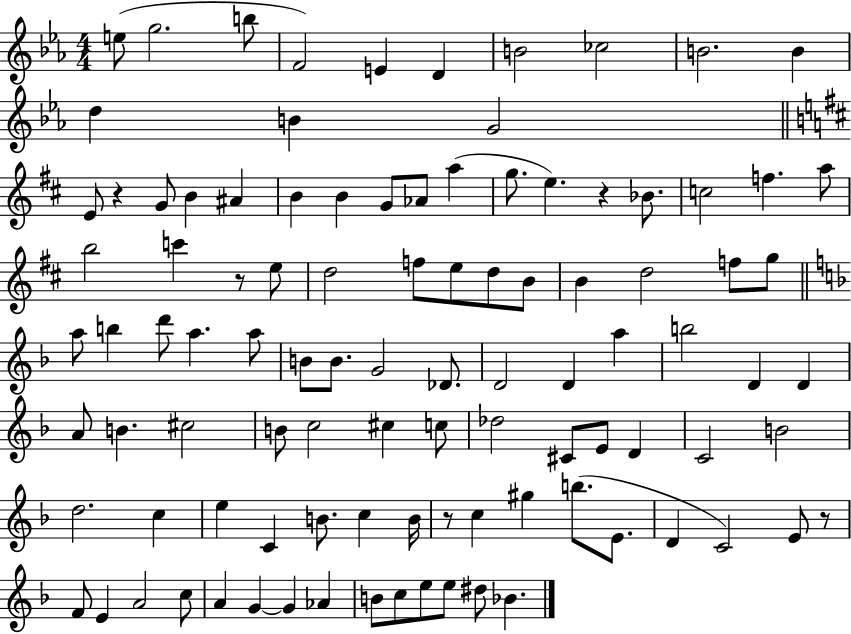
E5/e G5/h. B5/e F4/h E4/q D4/q B4/h Cb5/h B4/h. B4/q D5/q B4/q G4/h E4/e R/q G4/e B4/q A#4/q B4/q B4/q G4/e Ab4/e A5/q G5/e. E5/q. R/q Bb4/e. C5/h F5/q. A5/e B5/h C6/q R/e E5/e D5/h F5/e E5/e D5/e B4/e B4/q D5/h F5/e G5/e A5/e B5/q D6/e A5/q. A5/e B4/e B4/e. G4/h Db4/e. D4/h D4/q A5/q B5/h D4/q D4/q A4/e B4/q. C#5/h B4/e C5/h C#5/q C5/e Db5/h C#4/e E4/e D4/q C4/h B4/h D5/h. C5/q E5/q C4/q B4/e. C5/q B4/s R/e C5/q G#5/q B5/e. E4/e. D4/q C4/h E4/e R/e F4/e E4/q A4/h C5/e A4/q G4/q G4/q Ab4/q B4/e C5/e E5/e E5/e D#5/e Bb4/q.